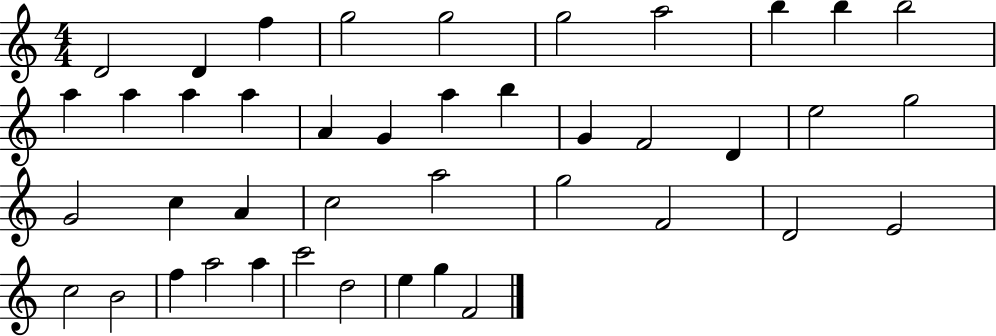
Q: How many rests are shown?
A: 0